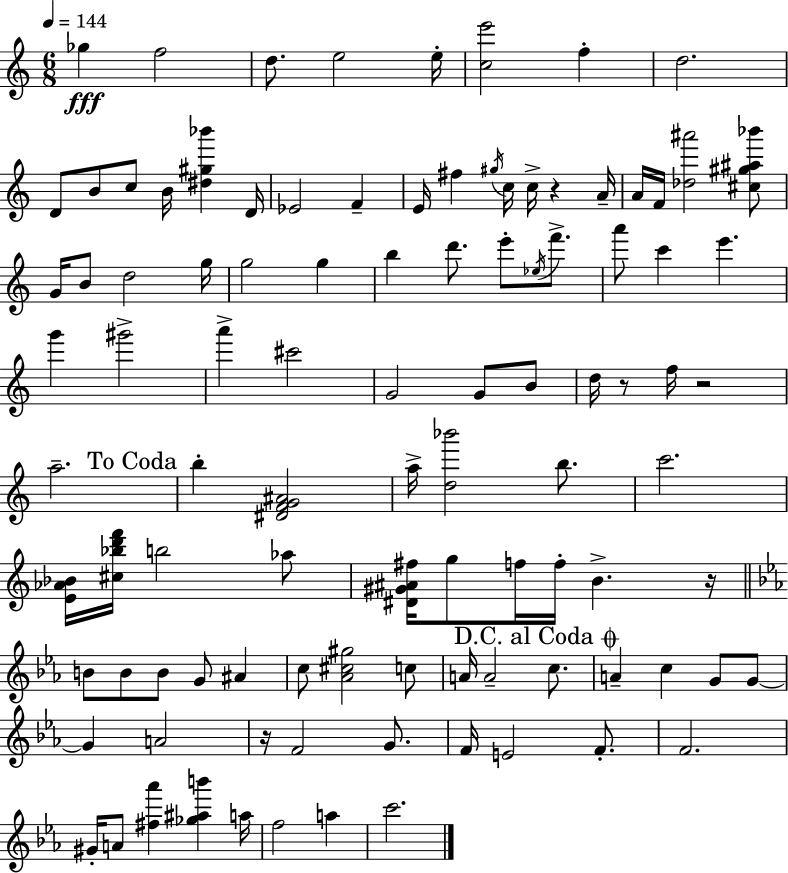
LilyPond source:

{
  \clef treble
  \numericTimeSignature
  \time 6/8
  \key c \major
  \tempo 4 = 144
  ges''4\fff f''2 | d''8. e''2 e''16-. | <c'' e'''>2 f''4-. | d''2. | \break d'8 b'8 c''8 b'16 <dis'' gis'' bes'''>4 d'16 | ees'2 f'4-- | e'16 fis''4 \acciaccatura { gis''16 } c''16 c''16-> r4 a'16-- | a'16 f'16 <des'' ais'''>2 <cis'' gis'' ais'' bes'''>8 | \break g'16 b'8 d''2 g''16 | g''2 g''4 | b''4 d'''8. e'''8-. \acciaccatura { ees''16 } f'''8.-> | a'''8 c'''4 e'''4. | \break g'''4 gis'''2-> | a'''4-> cis'''2 | g'2 g'8 b'8 | d''16 r8 f''16 r2 | \break a''2.-- | \once \override Score.RehearsalMark.break-visibility = #begin-of-line-invisible \once \override Score.RehearsalMark.self-alignment-X = #RIGHT \mark "To Coda" b''4-. <dis' f' g' ais'>2 | a''16-> <d'' bes'''>2 b''8. | c'''2. | \break <e' aes' bes'>16 <cis'' bes'' d''' f'''>16 b''2 aes''8 | <dis' gis' ais' fis''>16 g''8 f''16 f''16-. b'4.-> r16 | \bar "||" \break \key ees \major b'8 b'8 b'8 g'8 ais'4 | c''8 <aes' cis'' gis''>2 c''8 | a'16 a'2-- c''8. | \once \override Score.RehearsalMark.break-visibility = #begin-of-line-invisible \once \override Score.RehearsalMark.self-alignment-X = #RIGHT \mark "D.C. al Coda" <>^\markup { \musicglyph "scripts.coda" } a'4-- c''4 g'8 g'8~ | \break g'4 a'2 | r16 f'2 g'8. | f'16 e'2 f'8.-. | f'2. | \break gis'16-. a'8 <fis'' aes'''>4 <ges'' ais'' b'''>4 a''16 | f''2 a''4 | c'''2. | \bar "|."
}